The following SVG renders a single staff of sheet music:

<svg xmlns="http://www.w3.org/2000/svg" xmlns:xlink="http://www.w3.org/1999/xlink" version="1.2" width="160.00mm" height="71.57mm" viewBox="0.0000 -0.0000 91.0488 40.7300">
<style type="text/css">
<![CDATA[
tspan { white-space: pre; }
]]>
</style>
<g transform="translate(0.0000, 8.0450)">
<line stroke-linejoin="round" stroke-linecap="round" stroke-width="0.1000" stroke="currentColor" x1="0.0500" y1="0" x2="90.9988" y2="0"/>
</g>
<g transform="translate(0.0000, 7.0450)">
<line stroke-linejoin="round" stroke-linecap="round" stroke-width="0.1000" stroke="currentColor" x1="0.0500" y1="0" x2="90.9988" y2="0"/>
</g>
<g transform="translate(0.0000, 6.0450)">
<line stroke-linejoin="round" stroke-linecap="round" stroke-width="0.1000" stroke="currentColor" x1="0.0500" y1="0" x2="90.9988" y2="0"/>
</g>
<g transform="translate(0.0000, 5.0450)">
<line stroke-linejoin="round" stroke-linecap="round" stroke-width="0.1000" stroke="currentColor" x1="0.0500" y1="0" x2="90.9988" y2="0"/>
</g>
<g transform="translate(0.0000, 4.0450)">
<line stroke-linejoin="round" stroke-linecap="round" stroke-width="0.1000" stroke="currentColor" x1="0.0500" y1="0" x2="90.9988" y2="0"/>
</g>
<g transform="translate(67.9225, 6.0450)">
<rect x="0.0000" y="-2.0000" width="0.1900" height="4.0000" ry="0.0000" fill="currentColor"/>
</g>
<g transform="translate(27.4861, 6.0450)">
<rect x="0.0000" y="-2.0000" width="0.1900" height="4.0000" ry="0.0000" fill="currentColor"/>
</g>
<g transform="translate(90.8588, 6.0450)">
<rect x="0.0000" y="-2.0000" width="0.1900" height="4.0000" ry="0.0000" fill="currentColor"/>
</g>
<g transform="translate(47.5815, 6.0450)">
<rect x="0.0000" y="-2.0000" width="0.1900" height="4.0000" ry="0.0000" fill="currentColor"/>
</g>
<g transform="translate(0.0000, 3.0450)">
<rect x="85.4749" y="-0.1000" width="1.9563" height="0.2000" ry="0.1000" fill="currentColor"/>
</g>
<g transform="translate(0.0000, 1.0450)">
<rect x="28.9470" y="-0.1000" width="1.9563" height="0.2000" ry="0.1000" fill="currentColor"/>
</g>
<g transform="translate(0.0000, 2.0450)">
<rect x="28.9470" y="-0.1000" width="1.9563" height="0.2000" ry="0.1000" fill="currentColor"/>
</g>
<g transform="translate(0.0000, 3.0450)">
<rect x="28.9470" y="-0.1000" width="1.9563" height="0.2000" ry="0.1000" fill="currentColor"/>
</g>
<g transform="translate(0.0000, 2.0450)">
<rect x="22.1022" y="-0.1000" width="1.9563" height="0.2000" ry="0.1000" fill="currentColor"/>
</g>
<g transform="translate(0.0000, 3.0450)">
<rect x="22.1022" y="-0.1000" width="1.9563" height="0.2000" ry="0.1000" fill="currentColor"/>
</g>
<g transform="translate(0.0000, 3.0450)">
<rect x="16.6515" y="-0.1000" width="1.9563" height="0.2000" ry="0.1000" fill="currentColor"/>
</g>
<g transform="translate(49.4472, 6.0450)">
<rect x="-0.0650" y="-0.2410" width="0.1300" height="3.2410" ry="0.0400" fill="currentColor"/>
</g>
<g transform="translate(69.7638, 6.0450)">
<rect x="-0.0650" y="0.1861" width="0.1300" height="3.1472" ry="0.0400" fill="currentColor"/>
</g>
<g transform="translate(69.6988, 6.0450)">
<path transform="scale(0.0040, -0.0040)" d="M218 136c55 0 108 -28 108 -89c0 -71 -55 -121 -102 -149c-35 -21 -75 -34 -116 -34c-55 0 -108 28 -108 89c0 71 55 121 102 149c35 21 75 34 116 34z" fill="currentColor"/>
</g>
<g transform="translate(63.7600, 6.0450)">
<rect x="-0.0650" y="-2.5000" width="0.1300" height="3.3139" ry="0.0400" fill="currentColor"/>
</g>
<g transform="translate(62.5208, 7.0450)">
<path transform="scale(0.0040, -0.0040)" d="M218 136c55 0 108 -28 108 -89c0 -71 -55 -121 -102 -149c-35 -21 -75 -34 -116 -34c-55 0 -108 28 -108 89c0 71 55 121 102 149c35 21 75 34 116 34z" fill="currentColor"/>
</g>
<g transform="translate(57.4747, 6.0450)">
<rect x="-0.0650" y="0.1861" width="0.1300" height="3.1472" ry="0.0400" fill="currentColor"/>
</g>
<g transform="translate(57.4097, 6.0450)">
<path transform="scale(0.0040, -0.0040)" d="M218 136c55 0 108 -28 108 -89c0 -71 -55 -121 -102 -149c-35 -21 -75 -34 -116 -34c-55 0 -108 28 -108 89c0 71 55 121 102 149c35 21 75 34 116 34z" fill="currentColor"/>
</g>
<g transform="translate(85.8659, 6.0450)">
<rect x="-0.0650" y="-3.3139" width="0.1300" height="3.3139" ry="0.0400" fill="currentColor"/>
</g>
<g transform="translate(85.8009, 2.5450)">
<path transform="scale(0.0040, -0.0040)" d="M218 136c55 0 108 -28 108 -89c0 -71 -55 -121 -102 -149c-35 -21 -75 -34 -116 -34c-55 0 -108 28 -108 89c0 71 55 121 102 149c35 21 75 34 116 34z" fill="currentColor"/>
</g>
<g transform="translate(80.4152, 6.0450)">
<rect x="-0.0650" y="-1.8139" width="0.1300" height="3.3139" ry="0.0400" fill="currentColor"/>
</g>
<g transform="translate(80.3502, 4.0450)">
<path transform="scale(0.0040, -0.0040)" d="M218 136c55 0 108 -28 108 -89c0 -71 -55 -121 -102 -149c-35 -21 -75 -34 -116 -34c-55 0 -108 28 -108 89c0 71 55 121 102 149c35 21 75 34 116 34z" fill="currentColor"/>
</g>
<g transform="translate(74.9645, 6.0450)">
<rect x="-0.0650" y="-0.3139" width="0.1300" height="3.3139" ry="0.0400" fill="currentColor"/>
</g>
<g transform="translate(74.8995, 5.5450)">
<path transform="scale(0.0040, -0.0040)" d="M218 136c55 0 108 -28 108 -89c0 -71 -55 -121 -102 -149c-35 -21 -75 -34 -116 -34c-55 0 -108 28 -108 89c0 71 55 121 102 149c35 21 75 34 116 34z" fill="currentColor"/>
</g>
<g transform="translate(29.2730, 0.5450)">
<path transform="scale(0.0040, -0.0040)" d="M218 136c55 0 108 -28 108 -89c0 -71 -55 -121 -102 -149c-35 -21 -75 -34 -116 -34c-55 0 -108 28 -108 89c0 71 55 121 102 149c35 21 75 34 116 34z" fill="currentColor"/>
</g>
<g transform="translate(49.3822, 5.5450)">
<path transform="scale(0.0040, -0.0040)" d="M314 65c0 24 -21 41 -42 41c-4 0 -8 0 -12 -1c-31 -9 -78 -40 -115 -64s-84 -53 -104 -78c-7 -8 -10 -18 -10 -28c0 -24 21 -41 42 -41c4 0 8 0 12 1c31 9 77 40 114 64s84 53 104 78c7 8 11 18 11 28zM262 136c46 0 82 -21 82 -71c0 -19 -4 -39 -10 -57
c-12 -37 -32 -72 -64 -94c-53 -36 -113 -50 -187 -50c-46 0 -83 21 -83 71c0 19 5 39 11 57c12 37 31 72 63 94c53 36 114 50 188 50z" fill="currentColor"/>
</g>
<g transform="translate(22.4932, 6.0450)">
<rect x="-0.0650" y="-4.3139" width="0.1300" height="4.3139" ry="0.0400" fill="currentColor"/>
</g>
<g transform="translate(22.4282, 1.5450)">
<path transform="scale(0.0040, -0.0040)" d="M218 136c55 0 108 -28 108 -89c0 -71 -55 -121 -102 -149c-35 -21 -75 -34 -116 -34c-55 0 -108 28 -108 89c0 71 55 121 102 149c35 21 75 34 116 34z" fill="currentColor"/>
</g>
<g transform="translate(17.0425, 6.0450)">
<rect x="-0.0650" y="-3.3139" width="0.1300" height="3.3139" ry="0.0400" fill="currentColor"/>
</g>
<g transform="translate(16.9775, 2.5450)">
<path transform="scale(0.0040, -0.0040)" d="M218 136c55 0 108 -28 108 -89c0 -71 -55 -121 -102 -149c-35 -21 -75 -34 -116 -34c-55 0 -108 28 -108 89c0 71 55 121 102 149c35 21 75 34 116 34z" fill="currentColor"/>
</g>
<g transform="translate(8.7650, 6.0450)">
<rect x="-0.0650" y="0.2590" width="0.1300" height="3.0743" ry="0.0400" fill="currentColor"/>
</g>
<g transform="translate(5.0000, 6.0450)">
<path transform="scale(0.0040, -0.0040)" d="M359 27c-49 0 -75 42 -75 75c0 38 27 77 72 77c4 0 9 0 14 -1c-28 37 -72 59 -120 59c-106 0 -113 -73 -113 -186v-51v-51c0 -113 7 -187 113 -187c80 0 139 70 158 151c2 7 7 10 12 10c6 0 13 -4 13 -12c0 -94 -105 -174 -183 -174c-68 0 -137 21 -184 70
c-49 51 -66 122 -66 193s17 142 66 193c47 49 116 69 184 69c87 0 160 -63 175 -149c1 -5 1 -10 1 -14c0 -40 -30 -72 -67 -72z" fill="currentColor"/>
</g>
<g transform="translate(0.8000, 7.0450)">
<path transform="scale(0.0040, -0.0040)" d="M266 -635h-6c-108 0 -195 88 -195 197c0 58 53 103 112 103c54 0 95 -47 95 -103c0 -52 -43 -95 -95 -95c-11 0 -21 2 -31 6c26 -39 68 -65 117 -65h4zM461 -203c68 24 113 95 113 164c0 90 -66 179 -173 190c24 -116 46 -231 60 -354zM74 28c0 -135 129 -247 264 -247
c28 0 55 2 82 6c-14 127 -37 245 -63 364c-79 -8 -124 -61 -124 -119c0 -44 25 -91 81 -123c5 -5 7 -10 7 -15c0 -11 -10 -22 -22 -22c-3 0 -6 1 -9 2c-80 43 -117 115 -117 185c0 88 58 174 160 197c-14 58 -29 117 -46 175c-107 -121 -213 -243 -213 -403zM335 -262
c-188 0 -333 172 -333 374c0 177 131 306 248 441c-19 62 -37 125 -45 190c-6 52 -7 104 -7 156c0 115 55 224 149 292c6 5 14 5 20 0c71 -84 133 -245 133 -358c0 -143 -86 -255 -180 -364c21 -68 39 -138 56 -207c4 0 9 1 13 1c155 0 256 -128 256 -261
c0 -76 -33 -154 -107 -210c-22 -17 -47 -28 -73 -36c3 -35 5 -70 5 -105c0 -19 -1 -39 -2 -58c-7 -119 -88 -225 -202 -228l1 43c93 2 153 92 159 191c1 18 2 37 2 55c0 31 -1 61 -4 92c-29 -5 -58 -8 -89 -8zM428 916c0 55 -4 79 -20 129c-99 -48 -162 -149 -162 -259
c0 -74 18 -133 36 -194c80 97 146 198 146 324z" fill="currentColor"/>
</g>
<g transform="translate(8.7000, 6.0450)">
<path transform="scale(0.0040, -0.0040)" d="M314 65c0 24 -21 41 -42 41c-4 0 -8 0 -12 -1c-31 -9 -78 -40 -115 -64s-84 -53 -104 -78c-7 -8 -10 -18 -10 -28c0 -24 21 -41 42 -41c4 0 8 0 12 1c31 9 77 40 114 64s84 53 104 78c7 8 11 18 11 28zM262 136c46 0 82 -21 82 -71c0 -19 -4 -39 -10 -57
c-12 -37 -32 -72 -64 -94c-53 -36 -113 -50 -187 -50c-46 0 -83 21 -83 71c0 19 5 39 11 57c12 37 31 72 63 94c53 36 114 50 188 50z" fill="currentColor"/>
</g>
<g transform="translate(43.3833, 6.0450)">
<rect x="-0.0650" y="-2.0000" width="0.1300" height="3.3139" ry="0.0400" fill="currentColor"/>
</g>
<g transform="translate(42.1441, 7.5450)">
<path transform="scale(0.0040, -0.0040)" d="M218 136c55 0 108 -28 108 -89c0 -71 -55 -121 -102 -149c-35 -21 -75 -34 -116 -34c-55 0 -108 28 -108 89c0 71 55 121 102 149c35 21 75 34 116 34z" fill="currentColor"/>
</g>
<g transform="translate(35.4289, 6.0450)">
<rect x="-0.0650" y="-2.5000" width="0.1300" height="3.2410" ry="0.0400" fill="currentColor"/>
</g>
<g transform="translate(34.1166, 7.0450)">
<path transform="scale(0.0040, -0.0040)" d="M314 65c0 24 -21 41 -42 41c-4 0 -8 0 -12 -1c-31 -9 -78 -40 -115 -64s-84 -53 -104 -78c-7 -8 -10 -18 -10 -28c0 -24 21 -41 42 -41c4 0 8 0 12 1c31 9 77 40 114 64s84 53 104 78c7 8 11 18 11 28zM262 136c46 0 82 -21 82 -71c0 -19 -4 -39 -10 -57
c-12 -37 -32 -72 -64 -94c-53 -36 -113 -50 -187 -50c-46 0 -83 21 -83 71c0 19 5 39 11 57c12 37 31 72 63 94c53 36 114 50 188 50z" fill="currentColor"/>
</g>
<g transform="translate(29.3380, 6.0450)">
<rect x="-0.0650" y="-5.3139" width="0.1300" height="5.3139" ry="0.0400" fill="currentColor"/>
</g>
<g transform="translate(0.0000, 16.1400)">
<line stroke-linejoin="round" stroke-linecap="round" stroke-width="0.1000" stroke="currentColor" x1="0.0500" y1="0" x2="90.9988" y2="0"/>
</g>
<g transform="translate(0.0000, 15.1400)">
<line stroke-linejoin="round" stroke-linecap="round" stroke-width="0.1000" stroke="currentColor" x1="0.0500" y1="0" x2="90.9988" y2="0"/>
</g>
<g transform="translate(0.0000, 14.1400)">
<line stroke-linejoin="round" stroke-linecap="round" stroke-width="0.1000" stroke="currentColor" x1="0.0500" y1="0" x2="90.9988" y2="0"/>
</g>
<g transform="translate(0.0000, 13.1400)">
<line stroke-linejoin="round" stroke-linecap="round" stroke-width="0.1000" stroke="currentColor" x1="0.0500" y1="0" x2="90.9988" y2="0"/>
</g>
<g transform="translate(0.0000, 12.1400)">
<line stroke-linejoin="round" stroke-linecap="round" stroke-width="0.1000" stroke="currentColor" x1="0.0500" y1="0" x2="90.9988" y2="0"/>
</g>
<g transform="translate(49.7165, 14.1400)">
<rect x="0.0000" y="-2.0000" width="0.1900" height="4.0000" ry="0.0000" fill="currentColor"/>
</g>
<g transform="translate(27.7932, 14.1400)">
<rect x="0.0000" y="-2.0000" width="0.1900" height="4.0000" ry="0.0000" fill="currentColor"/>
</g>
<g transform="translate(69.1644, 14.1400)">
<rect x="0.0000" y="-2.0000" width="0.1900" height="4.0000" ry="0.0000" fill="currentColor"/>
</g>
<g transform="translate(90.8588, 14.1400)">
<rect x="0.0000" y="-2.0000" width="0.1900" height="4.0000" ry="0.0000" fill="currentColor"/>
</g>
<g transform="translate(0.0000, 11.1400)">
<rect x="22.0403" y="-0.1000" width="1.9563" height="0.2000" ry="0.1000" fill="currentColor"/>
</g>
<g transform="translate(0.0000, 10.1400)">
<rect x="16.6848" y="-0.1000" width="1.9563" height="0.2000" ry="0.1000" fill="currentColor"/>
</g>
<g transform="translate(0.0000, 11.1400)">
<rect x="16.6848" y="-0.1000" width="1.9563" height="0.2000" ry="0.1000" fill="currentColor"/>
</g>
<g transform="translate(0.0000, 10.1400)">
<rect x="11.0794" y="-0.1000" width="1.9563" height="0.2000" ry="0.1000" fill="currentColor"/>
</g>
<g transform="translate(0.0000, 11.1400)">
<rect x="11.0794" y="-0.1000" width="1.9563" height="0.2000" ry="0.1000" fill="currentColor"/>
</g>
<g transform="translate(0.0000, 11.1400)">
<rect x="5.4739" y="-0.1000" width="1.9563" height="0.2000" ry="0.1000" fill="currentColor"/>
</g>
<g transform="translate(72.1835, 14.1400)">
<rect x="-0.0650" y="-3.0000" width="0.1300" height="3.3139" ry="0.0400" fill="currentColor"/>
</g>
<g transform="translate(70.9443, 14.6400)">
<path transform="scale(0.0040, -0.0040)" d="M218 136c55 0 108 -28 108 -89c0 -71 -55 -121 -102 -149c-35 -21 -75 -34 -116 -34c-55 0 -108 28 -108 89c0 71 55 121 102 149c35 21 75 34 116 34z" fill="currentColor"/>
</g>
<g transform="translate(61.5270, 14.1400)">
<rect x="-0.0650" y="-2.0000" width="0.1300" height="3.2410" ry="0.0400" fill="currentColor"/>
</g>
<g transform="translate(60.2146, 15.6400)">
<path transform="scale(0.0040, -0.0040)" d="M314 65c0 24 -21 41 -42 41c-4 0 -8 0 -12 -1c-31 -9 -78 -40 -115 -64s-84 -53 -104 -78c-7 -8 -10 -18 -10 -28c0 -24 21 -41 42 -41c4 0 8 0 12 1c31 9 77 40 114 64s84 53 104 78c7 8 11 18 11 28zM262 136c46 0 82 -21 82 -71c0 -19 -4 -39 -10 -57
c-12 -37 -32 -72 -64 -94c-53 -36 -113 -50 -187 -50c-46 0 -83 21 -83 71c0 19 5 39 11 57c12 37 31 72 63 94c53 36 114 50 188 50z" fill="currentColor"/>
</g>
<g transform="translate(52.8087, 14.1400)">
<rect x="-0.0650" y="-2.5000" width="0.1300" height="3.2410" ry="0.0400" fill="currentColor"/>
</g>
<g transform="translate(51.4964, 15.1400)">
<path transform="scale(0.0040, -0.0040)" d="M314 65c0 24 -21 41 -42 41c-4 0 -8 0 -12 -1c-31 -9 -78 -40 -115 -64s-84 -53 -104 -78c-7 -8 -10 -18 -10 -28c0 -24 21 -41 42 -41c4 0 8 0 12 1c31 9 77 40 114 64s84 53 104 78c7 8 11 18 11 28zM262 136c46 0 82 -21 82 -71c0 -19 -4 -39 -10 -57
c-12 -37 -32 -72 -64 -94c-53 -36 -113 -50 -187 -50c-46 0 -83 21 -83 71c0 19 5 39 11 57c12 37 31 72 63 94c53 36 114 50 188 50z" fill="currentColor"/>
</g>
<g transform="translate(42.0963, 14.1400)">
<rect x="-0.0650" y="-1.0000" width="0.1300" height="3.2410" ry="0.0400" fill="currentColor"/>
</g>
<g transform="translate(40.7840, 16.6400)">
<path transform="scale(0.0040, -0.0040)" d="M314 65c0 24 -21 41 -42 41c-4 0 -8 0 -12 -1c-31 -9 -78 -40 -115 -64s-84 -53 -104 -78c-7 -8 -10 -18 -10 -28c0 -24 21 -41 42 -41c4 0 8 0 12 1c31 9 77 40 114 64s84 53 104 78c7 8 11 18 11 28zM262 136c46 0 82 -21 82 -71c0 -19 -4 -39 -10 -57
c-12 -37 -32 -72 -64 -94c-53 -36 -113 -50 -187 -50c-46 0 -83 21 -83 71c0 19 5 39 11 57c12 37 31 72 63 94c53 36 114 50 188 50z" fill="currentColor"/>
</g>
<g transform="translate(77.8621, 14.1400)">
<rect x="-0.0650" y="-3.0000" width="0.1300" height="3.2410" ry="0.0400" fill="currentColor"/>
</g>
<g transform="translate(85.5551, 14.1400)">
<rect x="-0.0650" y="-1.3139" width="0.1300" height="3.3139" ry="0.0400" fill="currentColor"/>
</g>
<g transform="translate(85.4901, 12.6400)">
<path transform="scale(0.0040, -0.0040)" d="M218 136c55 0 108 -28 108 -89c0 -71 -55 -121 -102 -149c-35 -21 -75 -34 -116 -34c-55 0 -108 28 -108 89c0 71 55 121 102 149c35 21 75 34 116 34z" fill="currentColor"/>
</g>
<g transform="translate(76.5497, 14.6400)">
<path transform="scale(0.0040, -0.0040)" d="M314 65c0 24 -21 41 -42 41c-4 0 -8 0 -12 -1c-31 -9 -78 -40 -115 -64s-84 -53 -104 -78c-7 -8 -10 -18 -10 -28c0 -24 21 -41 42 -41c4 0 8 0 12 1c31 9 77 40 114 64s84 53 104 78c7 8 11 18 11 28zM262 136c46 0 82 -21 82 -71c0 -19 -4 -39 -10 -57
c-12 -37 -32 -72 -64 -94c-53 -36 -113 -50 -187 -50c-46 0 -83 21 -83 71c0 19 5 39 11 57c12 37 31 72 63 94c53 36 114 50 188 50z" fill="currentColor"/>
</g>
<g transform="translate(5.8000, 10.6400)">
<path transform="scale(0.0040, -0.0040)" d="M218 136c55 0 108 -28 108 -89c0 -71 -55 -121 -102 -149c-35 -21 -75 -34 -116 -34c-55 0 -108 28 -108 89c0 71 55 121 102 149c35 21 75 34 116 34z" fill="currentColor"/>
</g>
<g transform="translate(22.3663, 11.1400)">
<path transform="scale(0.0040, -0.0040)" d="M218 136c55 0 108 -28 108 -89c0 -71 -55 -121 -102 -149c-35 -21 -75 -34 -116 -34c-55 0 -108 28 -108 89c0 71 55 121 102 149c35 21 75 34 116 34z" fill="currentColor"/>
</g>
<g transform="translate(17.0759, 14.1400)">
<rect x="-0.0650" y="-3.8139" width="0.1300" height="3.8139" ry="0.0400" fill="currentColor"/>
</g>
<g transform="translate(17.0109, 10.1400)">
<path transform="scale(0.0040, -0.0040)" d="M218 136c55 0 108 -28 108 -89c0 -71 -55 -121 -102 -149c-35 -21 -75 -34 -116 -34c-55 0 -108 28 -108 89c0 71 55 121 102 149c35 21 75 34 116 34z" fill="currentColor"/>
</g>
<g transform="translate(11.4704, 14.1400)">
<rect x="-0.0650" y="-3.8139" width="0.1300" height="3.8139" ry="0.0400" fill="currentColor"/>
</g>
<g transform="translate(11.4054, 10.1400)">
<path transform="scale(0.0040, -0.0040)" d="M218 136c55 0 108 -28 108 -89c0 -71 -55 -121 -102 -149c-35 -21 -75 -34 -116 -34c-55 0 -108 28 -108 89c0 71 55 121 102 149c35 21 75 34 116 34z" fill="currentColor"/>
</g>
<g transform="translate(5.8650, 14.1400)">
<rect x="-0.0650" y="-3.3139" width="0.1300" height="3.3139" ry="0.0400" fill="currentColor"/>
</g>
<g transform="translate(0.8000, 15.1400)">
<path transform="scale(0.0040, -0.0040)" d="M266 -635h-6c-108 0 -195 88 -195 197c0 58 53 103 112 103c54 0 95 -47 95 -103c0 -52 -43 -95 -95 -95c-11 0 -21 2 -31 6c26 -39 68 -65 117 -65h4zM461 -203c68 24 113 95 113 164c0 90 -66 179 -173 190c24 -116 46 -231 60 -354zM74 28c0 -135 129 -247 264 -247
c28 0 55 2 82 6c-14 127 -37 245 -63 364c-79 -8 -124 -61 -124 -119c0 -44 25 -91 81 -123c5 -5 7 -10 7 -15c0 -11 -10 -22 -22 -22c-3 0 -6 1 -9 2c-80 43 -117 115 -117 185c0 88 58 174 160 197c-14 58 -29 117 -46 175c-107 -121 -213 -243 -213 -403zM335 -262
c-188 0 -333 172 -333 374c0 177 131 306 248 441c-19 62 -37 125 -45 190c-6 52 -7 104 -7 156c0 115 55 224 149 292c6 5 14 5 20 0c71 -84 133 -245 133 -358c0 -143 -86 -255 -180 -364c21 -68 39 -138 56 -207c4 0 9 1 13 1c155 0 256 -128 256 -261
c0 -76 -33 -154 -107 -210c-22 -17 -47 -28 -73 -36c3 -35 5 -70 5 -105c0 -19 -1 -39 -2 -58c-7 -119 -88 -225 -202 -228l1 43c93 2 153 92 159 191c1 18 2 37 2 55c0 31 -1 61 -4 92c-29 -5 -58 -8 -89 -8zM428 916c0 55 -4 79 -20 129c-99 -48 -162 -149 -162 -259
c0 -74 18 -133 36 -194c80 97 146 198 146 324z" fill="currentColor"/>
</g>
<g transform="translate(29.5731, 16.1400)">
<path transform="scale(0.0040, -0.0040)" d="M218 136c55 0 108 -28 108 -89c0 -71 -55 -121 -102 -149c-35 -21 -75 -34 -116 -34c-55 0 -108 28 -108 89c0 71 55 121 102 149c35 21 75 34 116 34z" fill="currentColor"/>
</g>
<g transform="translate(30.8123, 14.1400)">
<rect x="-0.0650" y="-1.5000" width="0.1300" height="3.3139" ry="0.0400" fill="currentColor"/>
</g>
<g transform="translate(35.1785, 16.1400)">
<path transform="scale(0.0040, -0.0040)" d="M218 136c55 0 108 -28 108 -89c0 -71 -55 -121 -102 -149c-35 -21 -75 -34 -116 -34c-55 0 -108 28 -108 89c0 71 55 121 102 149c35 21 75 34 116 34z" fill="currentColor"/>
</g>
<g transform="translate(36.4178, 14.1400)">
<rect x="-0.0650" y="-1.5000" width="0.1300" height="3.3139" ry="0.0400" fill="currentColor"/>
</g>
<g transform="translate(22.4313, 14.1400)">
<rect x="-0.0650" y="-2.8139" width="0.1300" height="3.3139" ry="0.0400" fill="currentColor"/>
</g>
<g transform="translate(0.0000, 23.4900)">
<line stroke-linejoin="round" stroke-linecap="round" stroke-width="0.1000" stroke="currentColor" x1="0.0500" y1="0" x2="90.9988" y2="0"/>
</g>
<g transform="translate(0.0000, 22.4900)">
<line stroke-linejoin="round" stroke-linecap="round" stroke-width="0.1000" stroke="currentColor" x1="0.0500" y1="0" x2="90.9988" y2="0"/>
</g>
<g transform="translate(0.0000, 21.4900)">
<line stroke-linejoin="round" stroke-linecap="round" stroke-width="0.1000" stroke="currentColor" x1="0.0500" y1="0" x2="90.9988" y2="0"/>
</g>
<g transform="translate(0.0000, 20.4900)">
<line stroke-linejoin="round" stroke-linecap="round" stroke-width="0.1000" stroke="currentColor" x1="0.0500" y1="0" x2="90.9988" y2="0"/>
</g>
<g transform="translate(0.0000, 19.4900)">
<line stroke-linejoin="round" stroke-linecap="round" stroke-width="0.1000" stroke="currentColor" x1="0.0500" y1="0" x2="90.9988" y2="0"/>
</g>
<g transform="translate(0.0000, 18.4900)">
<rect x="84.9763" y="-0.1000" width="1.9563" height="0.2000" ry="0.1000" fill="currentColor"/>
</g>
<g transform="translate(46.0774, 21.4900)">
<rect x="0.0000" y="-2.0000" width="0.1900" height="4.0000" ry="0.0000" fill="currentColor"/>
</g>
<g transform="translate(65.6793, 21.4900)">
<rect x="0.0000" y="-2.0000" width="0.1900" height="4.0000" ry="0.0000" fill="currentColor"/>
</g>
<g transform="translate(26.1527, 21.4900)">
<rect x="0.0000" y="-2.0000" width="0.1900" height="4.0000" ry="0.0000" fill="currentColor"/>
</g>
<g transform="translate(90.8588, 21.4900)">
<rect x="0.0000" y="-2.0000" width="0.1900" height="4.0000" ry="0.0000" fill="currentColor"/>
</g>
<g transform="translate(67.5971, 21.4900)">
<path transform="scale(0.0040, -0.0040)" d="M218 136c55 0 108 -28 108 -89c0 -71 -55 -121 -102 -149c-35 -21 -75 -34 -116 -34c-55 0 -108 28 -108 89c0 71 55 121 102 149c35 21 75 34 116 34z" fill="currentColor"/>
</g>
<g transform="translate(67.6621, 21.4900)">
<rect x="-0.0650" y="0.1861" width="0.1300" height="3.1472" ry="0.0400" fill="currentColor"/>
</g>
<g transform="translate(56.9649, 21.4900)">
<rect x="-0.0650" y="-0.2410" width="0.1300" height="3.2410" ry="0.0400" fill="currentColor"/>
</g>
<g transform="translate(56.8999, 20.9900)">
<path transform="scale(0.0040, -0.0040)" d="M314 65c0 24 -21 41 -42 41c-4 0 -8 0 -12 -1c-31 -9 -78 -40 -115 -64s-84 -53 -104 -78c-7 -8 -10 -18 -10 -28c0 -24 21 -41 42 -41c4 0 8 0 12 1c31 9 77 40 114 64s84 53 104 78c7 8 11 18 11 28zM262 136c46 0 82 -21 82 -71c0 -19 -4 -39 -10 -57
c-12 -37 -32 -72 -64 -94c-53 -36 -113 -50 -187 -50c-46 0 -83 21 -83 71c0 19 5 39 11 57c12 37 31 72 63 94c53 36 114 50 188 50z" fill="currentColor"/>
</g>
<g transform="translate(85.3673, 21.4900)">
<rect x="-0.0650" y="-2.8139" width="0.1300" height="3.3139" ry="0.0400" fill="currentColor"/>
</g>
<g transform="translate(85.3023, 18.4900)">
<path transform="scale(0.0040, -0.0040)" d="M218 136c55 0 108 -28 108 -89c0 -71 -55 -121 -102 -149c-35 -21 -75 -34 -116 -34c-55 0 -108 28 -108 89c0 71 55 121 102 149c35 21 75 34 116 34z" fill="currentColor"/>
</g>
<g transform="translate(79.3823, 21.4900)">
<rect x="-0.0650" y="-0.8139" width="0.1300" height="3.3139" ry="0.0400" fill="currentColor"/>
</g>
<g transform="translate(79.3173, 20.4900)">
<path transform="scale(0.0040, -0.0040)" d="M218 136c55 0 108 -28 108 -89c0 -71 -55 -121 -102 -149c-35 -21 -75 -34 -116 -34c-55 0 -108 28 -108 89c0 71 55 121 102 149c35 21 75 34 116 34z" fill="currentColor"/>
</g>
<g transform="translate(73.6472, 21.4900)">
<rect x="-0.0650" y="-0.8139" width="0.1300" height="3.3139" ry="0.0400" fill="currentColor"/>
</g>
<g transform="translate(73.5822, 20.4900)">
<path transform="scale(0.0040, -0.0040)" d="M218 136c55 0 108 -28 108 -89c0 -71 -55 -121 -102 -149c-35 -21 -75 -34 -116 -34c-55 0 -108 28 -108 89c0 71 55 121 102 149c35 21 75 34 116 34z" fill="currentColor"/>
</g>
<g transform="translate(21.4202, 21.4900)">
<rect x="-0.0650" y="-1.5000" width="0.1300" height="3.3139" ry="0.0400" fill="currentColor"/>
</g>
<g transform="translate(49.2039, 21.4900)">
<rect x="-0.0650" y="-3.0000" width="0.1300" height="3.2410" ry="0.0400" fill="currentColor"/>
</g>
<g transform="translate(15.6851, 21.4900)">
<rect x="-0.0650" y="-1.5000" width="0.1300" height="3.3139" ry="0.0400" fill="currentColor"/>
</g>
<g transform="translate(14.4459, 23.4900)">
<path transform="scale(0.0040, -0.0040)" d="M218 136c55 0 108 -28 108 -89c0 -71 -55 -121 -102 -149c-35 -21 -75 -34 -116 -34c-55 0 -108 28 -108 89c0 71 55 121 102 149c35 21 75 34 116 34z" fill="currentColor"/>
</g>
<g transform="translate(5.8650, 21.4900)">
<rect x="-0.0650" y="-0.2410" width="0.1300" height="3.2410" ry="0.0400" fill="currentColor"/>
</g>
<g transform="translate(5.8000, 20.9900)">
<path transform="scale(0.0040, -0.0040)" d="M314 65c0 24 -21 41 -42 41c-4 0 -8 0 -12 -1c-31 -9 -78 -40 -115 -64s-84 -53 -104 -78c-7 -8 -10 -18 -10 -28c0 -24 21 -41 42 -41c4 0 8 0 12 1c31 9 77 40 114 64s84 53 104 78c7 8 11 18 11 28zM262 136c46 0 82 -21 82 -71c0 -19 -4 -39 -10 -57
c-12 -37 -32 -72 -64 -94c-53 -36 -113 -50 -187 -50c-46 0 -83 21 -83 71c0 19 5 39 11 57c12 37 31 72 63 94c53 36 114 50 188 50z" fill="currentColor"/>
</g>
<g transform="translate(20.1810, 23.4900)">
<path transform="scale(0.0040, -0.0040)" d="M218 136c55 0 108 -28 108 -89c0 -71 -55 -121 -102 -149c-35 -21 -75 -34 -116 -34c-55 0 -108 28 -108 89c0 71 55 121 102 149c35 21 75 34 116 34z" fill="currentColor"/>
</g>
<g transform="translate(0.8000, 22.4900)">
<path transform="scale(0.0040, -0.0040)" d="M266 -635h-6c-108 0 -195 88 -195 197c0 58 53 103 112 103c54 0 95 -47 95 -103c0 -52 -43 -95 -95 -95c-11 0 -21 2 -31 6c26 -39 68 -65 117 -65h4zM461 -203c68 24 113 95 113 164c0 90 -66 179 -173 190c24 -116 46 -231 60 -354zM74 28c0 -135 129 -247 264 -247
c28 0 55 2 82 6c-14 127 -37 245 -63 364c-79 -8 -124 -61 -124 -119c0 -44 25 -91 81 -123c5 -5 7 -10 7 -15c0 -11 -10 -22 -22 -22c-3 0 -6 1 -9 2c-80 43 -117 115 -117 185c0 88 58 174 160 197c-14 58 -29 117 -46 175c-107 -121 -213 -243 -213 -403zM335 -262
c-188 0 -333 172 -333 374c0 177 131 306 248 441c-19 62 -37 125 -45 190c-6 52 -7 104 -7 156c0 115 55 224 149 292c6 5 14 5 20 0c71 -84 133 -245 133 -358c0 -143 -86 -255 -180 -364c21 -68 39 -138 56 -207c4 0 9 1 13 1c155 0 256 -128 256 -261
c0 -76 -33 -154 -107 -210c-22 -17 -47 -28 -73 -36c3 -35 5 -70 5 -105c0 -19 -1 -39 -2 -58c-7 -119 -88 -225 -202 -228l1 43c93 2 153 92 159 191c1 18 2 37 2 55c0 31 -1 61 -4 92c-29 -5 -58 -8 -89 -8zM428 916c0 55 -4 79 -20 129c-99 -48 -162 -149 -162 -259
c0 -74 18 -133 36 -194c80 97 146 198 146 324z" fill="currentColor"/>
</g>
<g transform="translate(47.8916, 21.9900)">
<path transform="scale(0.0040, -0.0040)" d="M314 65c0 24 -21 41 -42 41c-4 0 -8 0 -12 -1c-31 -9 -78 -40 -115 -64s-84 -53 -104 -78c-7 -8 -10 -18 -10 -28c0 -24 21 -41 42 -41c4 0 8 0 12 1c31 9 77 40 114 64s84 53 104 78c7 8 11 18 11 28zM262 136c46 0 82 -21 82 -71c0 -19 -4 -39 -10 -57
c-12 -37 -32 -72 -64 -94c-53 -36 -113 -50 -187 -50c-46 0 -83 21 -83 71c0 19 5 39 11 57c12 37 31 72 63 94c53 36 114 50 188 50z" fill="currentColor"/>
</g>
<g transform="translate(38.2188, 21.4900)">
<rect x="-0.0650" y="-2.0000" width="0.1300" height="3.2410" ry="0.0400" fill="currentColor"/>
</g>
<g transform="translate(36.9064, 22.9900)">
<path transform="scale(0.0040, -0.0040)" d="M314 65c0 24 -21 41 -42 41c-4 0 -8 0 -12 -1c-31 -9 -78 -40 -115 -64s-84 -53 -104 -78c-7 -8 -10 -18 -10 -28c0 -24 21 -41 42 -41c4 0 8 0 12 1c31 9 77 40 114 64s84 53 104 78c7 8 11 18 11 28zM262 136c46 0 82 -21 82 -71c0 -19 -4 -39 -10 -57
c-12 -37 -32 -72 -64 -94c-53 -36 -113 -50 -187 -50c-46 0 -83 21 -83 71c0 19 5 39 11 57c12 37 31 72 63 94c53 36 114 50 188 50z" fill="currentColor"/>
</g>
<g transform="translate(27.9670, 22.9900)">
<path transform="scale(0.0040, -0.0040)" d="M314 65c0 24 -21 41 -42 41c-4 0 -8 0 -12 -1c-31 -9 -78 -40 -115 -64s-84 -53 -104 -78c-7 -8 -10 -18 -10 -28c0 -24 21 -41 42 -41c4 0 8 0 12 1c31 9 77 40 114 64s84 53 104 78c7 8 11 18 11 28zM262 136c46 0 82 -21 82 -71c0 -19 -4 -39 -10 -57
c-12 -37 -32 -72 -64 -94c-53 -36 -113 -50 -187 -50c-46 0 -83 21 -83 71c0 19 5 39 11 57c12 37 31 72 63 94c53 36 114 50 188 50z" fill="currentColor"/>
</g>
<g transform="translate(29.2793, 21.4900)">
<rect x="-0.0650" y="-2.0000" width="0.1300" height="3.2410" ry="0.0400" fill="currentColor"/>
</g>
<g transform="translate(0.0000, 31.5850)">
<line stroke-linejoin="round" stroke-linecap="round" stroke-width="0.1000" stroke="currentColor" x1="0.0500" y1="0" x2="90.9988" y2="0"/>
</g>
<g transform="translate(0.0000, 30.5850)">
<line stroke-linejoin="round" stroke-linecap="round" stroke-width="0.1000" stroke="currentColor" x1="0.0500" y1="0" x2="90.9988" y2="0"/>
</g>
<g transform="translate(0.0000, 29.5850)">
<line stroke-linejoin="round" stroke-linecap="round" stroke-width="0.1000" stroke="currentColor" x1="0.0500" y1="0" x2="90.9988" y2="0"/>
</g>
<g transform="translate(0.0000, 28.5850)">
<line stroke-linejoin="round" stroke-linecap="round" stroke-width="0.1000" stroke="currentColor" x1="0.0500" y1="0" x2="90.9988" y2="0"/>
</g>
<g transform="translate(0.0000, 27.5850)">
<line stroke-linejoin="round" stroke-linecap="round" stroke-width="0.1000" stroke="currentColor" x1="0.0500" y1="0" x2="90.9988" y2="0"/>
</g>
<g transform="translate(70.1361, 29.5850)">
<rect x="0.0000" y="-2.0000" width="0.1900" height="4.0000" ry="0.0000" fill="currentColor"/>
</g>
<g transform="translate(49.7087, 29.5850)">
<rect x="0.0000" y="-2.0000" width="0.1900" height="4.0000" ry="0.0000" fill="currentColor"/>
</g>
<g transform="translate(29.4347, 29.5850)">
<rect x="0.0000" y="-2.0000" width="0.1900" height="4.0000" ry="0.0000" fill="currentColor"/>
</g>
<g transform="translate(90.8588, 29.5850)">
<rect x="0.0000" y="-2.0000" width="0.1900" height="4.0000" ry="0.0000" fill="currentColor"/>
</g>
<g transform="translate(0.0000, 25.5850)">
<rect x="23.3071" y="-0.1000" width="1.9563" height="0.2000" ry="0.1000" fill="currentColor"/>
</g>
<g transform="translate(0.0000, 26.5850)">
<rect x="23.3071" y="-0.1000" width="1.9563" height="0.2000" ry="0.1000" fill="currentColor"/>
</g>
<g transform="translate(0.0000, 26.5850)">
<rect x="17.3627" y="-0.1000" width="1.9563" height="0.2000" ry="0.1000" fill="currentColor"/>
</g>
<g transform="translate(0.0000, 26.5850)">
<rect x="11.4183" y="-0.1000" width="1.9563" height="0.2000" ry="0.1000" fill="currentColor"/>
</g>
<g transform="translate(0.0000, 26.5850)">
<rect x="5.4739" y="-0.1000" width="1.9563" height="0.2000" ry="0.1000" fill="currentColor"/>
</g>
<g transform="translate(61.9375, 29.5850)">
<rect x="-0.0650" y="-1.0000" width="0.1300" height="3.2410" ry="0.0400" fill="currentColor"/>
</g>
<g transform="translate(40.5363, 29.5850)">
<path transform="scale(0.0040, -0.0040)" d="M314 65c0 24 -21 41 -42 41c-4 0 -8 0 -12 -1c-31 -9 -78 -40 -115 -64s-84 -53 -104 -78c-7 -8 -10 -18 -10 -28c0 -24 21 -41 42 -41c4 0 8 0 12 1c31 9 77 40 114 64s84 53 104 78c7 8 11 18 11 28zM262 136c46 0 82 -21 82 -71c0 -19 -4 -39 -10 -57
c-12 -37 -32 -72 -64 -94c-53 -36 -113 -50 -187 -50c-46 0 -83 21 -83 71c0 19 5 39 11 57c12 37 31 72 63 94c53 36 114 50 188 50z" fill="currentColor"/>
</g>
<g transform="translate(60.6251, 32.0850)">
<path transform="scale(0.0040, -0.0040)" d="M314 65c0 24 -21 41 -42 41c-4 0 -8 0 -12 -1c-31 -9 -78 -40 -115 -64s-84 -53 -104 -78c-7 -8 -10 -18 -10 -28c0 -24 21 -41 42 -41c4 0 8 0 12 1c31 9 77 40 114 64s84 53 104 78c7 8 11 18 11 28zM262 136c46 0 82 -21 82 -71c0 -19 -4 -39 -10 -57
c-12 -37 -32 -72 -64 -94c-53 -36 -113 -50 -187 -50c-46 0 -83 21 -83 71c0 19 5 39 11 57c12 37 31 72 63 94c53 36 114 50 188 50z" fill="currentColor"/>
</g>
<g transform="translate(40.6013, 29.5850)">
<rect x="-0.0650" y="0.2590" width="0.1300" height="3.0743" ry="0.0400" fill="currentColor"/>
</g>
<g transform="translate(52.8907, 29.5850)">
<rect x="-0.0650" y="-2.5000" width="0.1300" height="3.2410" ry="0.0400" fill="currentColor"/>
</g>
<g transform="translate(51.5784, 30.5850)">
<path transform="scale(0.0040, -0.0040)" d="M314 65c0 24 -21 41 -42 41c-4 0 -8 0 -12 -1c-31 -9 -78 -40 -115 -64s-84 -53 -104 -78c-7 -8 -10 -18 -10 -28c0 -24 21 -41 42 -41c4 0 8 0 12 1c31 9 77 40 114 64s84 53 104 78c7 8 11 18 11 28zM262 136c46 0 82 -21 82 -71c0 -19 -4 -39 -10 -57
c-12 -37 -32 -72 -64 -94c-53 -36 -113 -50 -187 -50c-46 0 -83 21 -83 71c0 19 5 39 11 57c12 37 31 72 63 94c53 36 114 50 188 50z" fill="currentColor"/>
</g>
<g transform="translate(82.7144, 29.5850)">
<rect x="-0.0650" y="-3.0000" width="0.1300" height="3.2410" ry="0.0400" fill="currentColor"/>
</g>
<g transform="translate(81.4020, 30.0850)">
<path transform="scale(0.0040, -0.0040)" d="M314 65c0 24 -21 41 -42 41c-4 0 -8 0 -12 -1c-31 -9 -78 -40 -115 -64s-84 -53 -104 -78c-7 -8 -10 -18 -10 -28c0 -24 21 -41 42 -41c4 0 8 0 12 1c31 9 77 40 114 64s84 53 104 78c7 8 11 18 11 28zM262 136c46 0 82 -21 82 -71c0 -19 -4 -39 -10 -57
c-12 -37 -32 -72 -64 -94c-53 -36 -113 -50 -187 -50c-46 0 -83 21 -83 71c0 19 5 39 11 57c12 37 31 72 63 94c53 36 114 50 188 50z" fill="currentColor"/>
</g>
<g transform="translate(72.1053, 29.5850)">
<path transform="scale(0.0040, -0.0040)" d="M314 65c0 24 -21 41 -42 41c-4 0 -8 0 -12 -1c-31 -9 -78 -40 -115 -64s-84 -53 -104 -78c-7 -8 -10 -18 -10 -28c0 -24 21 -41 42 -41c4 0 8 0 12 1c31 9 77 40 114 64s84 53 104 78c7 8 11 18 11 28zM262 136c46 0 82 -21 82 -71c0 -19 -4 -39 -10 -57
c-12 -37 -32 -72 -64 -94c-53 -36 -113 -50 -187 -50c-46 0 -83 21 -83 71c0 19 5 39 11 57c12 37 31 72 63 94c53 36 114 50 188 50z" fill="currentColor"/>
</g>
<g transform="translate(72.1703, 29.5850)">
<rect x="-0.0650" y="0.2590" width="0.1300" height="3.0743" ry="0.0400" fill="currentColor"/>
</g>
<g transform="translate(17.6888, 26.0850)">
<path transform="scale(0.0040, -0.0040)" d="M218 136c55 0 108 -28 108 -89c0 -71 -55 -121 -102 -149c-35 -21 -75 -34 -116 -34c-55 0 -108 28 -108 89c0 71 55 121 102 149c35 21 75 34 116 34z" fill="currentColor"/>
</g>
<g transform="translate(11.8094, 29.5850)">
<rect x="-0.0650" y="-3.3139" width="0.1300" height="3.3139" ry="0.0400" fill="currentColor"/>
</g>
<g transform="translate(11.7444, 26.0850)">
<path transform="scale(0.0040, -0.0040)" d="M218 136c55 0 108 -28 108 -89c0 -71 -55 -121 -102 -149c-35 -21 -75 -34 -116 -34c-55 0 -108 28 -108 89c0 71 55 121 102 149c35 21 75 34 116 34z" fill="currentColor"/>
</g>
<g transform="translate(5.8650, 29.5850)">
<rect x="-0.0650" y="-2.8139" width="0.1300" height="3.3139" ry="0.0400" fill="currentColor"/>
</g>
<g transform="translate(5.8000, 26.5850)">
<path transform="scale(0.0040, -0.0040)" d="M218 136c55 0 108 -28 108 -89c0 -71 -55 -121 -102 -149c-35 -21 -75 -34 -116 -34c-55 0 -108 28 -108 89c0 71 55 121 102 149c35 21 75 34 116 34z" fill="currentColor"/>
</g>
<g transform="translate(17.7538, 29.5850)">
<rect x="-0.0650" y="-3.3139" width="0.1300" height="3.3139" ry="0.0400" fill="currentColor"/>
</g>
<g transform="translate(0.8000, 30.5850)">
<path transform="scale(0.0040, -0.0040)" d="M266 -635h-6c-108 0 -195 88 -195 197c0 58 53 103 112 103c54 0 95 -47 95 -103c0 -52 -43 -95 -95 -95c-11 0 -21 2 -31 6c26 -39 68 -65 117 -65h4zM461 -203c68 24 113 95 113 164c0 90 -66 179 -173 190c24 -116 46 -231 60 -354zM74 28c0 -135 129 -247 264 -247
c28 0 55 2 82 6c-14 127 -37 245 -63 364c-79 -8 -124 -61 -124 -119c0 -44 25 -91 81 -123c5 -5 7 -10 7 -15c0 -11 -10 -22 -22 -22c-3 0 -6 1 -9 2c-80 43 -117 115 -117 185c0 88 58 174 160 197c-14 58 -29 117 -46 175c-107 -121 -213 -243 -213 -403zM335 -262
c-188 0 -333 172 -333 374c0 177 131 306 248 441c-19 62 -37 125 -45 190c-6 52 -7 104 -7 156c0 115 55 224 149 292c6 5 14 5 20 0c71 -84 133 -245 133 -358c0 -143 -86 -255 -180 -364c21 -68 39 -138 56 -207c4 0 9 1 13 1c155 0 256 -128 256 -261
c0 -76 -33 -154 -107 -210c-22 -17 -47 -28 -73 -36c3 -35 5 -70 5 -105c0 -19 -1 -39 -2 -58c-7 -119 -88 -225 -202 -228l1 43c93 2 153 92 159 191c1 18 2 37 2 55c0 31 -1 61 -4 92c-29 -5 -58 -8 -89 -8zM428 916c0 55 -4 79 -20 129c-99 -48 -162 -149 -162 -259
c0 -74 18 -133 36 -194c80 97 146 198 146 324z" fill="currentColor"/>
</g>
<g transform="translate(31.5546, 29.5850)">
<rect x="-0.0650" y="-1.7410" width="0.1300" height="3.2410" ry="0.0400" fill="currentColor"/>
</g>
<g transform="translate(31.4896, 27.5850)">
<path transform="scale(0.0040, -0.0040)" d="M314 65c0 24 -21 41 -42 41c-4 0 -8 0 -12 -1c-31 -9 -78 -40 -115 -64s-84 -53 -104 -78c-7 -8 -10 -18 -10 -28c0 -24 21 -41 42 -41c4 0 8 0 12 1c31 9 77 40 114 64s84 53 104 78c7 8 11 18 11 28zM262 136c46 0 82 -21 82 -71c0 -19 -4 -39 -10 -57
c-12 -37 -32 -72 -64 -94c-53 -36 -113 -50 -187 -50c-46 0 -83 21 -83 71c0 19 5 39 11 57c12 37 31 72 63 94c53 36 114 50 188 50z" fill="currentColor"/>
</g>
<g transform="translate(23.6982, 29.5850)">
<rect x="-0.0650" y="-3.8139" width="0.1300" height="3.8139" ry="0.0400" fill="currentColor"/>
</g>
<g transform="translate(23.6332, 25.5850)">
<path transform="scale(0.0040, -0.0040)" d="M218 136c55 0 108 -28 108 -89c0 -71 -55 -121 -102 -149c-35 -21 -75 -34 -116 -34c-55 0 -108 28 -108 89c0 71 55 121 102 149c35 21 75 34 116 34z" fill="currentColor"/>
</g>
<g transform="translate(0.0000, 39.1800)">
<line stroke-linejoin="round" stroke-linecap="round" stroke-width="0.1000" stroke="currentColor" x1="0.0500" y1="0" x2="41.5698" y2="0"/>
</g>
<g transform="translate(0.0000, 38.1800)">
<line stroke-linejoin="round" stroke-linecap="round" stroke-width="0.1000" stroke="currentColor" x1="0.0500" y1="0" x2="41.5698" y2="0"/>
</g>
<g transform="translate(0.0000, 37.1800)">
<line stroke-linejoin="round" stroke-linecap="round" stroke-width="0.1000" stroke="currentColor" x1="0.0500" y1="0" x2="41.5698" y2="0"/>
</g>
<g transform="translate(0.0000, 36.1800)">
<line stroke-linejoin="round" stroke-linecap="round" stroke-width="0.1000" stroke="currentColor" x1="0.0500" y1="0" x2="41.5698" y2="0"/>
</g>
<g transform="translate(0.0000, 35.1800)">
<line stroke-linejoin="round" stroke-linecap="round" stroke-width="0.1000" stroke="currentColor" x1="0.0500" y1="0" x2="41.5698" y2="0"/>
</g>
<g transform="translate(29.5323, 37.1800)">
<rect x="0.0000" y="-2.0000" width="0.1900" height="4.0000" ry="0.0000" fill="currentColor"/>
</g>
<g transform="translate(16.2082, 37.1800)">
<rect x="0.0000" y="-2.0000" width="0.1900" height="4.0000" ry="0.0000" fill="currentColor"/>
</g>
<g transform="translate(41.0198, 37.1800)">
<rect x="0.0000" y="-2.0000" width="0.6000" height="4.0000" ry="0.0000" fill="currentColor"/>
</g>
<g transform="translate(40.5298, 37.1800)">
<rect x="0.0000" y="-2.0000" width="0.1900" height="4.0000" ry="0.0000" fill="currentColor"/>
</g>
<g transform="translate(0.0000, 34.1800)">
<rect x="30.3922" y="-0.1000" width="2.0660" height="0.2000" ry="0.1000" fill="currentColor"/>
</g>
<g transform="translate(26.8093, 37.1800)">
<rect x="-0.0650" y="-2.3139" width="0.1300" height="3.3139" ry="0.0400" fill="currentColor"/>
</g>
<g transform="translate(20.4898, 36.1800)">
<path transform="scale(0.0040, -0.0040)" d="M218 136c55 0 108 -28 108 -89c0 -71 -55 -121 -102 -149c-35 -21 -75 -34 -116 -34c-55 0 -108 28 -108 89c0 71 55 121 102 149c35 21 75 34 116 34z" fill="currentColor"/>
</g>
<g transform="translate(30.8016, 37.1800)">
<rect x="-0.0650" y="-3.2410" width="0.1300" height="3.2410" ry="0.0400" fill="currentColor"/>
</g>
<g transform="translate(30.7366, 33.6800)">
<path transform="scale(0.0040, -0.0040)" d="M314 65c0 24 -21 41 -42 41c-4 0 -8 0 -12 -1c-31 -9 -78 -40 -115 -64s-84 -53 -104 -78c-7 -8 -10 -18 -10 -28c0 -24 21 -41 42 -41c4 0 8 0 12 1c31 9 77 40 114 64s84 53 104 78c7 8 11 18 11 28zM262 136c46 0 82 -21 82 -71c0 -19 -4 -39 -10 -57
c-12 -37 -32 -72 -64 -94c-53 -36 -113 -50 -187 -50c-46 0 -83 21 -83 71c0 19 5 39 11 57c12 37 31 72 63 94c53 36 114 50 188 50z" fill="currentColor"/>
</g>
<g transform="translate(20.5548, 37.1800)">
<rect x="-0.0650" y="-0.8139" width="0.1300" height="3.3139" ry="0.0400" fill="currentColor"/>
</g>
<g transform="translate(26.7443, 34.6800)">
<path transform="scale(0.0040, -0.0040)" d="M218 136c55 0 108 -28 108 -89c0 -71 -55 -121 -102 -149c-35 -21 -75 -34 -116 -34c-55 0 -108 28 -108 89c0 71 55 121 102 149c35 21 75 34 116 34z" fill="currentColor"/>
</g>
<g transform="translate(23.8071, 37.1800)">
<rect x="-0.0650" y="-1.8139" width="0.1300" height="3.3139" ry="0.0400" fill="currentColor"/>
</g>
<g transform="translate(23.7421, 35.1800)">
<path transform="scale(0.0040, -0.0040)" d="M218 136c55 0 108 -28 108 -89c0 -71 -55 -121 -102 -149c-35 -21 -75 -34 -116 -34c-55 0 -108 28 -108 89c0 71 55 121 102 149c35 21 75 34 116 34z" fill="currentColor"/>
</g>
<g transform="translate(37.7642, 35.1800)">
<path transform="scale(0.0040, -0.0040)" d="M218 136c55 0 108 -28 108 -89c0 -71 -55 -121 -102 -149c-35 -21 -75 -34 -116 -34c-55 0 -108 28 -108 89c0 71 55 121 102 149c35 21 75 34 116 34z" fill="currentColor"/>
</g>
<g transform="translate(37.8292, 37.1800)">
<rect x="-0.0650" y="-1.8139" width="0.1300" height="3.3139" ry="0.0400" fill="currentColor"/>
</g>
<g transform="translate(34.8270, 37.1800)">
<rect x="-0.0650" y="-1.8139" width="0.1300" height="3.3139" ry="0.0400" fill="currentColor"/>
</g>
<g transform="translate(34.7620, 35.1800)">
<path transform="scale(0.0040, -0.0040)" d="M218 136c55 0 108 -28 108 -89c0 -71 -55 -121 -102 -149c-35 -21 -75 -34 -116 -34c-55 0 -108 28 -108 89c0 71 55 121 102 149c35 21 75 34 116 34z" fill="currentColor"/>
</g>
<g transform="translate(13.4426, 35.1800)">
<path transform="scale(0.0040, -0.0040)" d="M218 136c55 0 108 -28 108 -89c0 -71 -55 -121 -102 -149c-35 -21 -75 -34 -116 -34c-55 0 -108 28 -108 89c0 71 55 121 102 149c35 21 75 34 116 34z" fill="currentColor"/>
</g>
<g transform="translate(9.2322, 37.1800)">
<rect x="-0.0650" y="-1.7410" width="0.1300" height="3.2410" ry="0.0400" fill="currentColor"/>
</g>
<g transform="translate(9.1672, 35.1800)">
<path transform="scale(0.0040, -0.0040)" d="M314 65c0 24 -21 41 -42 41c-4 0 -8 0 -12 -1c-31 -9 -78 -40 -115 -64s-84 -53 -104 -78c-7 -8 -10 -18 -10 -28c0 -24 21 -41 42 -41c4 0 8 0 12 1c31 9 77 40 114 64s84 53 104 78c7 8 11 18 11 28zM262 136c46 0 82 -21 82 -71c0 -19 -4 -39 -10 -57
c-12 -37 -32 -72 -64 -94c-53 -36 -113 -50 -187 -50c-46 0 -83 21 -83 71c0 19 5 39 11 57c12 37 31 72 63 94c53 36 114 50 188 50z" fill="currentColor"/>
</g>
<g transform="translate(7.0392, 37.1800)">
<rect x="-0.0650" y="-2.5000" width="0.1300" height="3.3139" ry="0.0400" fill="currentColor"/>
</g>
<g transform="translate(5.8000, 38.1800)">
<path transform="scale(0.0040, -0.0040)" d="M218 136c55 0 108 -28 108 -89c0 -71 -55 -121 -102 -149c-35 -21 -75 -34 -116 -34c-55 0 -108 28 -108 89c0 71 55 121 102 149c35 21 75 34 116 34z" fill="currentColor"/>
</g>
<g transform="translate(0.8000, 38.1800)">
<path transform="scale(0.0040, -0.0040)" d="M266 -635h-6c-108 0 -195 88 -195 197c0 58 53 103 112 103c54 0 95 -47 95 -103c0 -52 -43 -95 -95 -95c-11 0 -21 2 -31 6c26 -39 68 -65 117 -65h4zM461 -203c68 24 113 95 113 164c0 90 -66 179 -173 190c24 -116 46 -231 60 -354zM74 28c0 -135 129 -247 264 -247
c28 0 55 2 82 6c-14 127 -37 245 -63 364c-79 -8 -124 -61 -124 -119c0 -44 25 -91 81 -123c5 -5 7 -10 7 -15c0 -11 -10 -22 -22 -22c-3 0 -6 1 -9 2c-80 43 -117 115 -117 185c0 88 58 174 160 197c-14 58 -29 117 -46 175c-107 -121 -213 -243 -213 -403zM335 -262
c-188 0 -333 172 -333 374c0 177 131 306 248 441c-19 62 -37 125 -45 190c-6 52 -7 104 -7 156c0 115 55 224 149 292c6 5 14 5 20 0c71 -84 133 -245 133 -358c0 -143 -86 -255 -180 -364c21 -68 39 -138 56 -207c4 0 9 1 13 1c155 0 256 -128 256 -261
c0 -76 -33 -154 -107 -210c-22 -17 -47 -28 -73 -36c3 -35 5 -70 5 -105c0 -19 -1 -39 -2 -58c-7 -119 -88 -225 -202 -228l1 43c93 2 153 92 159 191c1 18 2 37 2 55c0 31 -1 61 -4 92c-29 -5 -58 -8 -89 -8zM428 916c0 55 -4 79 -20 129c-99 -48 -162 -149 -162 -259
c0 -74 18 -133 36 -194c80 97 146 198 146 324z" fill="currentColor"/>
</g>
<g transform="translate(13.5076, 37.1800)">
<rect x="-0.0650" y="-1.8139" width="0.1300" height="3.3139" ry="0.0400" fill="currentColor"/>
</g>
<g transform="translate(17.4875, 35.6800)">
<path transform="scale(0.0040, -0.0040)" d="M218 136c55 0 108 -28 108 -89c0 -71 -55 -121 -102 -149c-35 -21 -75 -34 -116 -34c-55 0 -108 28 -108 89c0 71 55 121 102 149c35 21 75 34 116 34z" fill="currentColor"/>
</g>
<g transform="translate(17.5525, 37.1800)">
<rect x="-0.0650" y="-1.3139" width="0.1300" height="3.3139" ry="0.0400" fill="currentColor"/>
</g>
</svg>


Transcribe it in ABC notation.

X:1
T:
M:C
L:1/8
K:C
B4 b2 d'2 | f'2 G4 F2 | c4 B2 G2 | B2 c2 f2 b2 |
b2 c'2 c'2 a2 | E2 E2 D4 | G4 F4 | A2 A4 e2 |
c4 E2 E2 | F4 F4 | A4 c4 | B2 d2 d2 a2 |
a2 b2 b2 c'2 | f4 B4 | G4 D4 | B4 A4 |
G2 f4 f2 | e2 d2 f2 g2 | b4 f2 f2 |]